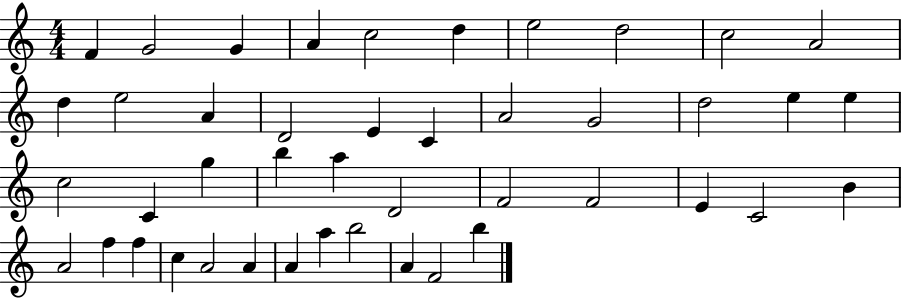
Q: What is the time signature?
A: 4/4